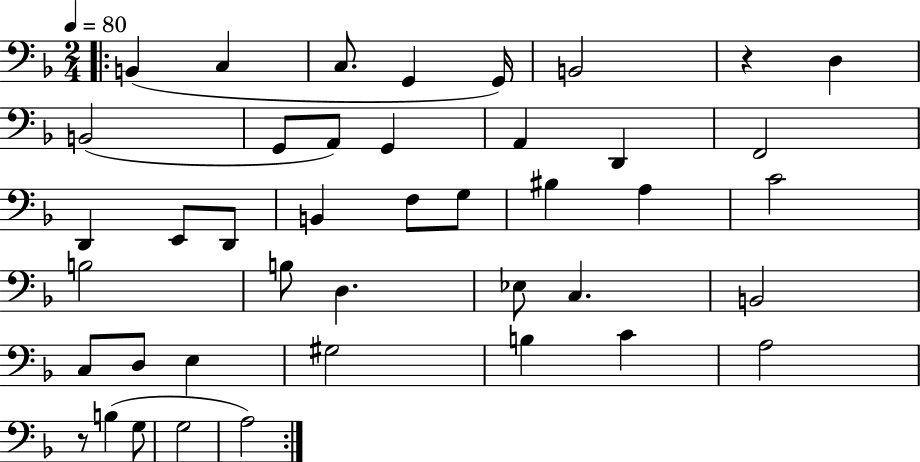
B2/q C3/q C3/e. G2/q G2/s B2/h R/q D3/q B2/h G2/e A2/e G2/q A2/q D2/q F2/h D2/q E2/e D2/e B2/q F3/e G3/e B#3/q A3/q C4/h B3/h B3/e D3/q. Eb3/e C3/q. B2/h C3/e D3/e E3/q G#3/h B3/q C4/q A3/h R/e B3/q G3/e G3/h A3/h